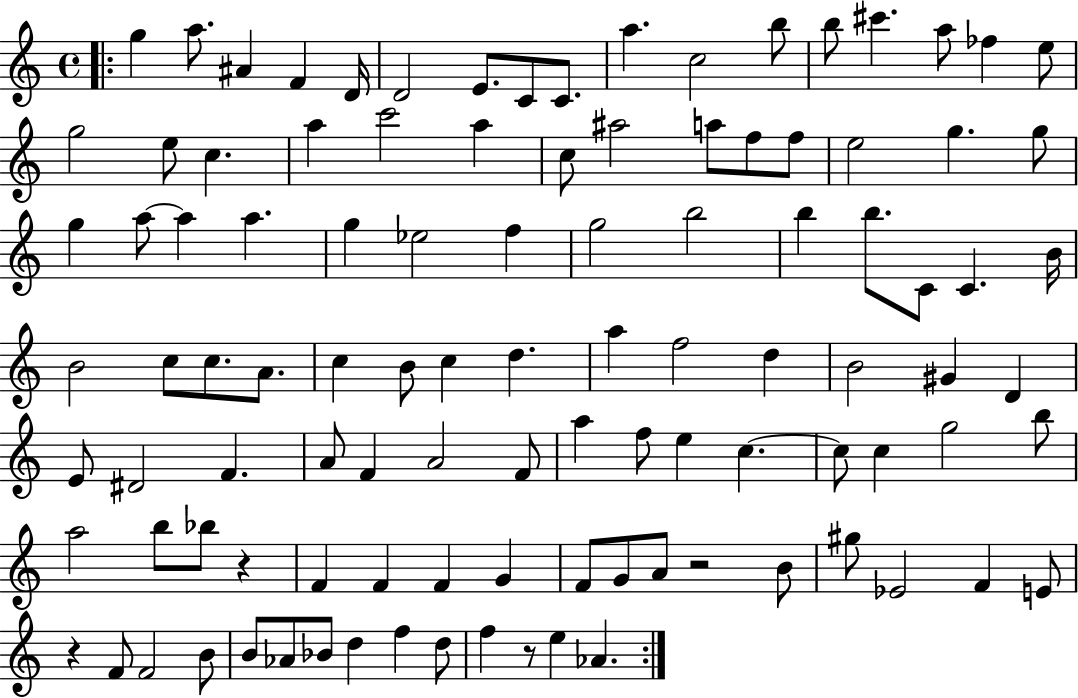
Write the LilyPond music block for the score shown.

{
  \clef treble
  \time 4/4
  \defaultTimeSignature
  \key c \major
  \repeat volta 2 { \bar ".|:" g''4 a''8. ais'4 f'4 d'16 | d'2 e'8. c'8 c'8. | a''4. c''2 b''8 | b''8 cis'''4. a''8 fes''4 e''8 | \break g''2 e''8 c''4. | a''4 c'''2 a''4 | c''8 ais''2 a''8 f''8 f''8 | e''2 g''4. g''8 | \break g''4 a''8~ a''4 a''4. | g''4 ees''2 f''4 | g''2 b''2 | b''4 b''8. c'8 c'4. b'16 | \break b'2 c''8 c''8. a'8. | c''4 b'8 c''4 d''4. | a''4 f''2 d''4 | b'2 gis'4 d'4 | \break e'8 dis'2 f'4. | a'8 f'4 a'2 f'8 | a''4 f''8 e''4 c''4.~ | c''8 c''4 g''2 b''8 | \break a''2 b''8 bes''8 r4 | f'4 f'4 f'4 g'4 | f'8 g'8 a'8 r2 b'8 | gis''8 ees'2 f'4 e'8 | \break r4 f'8 f'2 b'8 | b'8 aes'8 bes'8 d''4 f''4 d''8 | f''4 r8 e''4 aes'4. | }
}